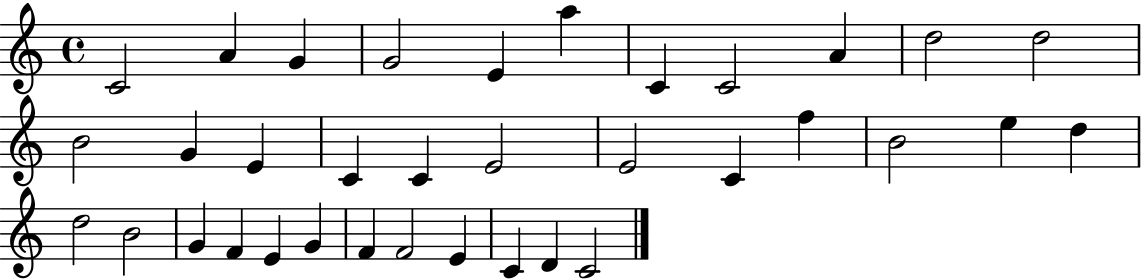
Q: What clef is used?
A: treble